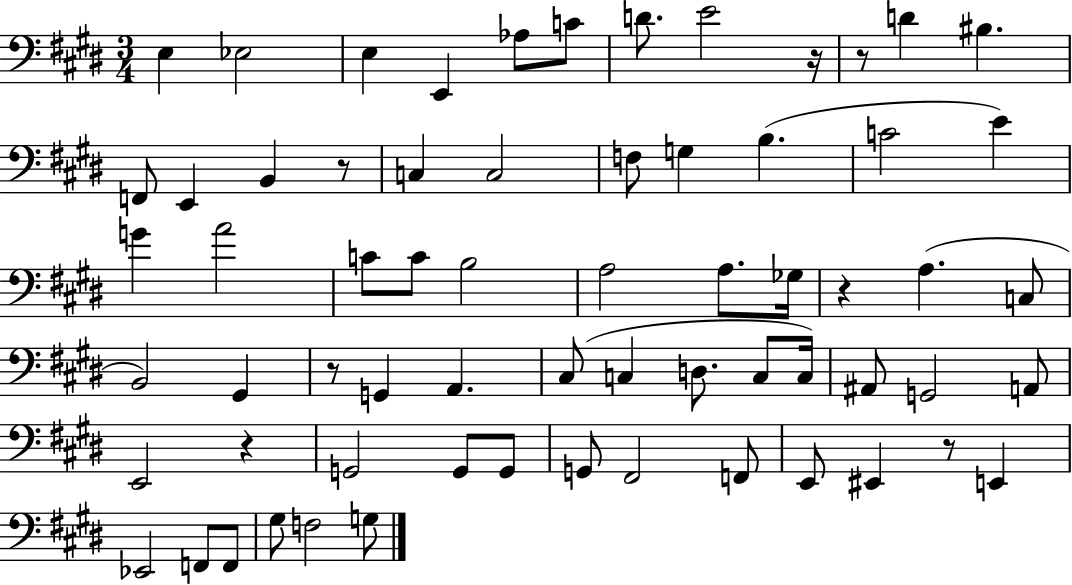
E3/q Eb3/h E3/q E2/q Ab3/e C4/e D4/e. E4/h R/s R/e D4/q B#3/q. F2/e E2/q B2/q R/e C3/q C3/h F3/e G3/q B3/q. C4/h E4/q G4/q A4/h C4/e C4/e B3/h A3/h A3/e. Gb3/s R/q A3/q. C3/e B2/h G#2/q R/e G2/q A2/q. C#3/e C3/q D3/e. C3/e C3/s A#2/e G2/h A2/e E2/h R/q G2/h G2/e G2/e G2/e F#2/h F2/e E2/e E#2/q R/e E2/q Eb2/h F2/e F2/e G#3/e F3/h G3/e